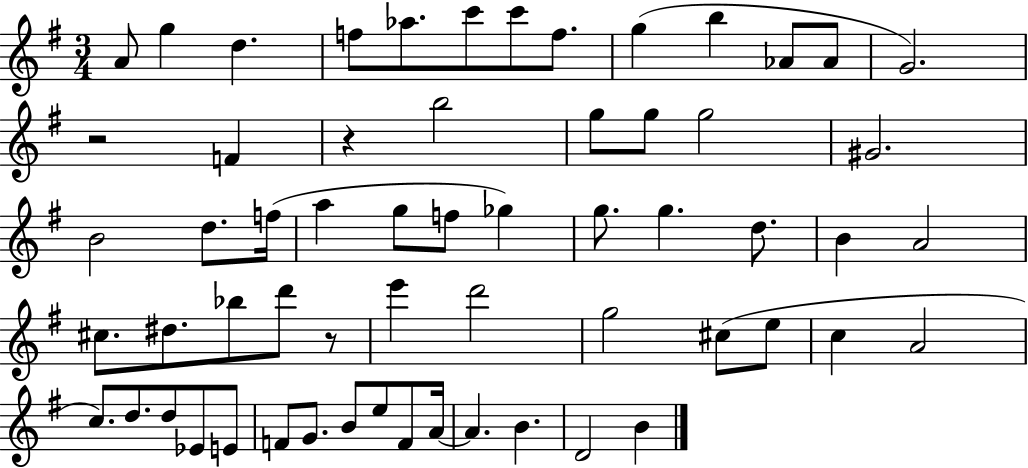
X:1
T:
M:3/4
L:1/8
K:G
A g2 d3 | =f _a3/2 c' c' =f3/2 | (g2 b2 _A _A | G6) |
z4 =F2 | z2 b4 | g g g4 | ^G6 |
B4 d3/2 (=f/2 | a2 g =f _g2) | g3/2 g3 d3/2 | B2 A4 |
^c3/2 ^d3/2 _b =d' z | e'2 d'4 | g4 (^c e | c2 A4 |
c3/2) d3/2 d _E =E | =F G3/2 B e =F A/2- | A3 B3 | D4 B2 |]